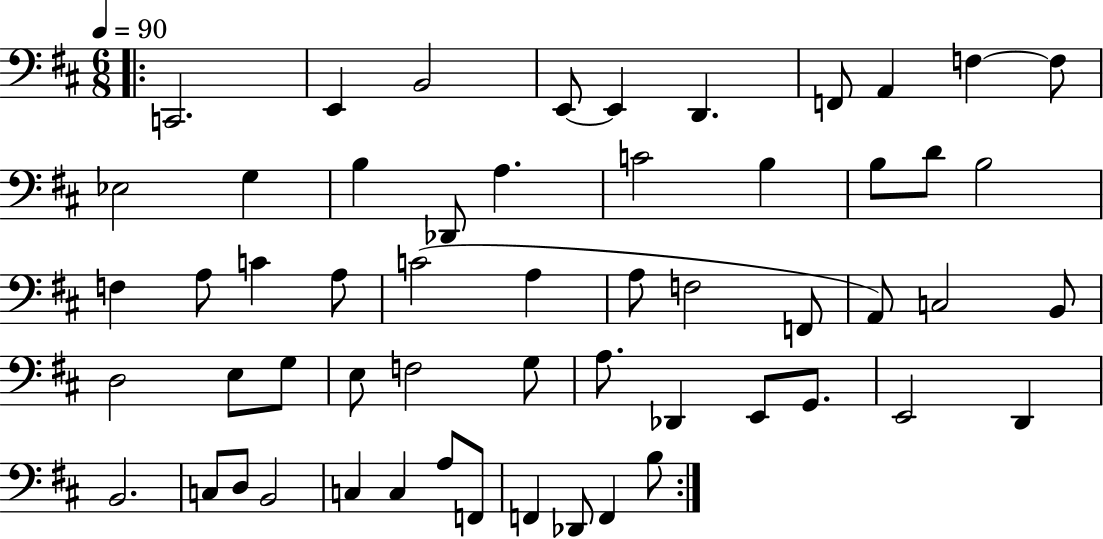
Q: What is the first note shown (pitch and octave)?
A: C2